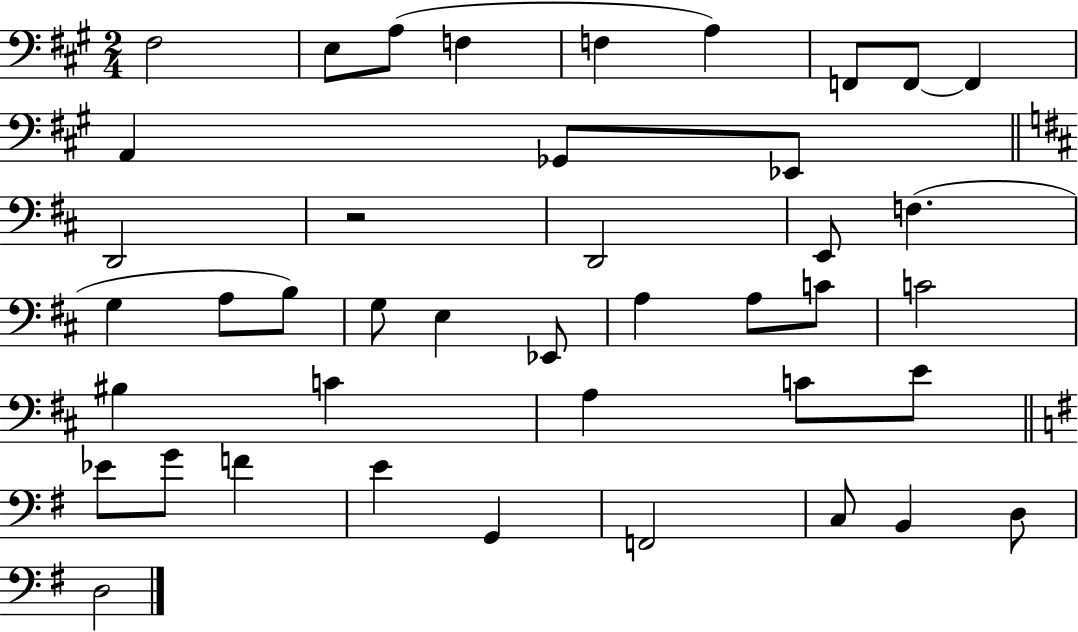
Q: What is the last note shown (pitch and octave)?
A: D3